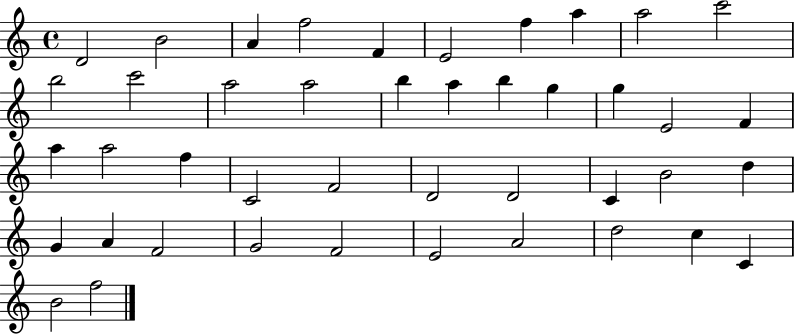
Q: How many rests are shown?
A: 0